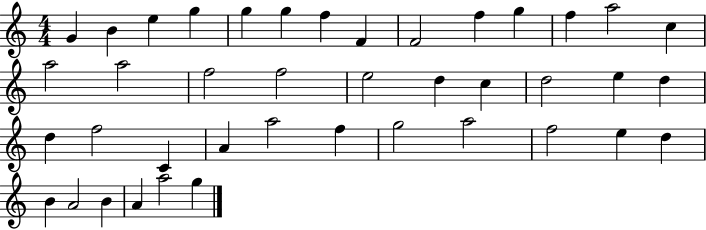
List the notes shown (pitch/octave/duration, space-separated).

G4/q B4/q E5/q G5/q G5/q G5/q F5/q F4/q F4/h F5/q G5/q F5/q A5/h C5/q A5/h A5/h F5/h F5/h E5/h D5/q C5/q D5/h E5/q D5/q D5/q F5/h C4/q A4/q A5/h F5/q G5/h A5/h F5/h E5/q D5/q B4/q A4/h B4/q A4/q A5/h G5/q